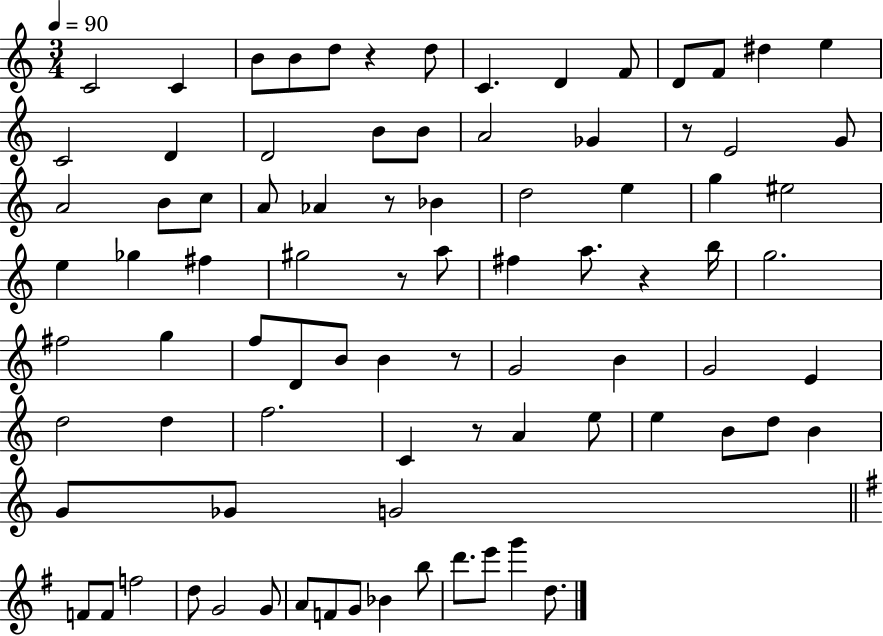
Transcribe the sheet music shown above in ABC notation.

X:1
T:
M:3/4
L:1/8
Q:1/4=90
K:C
C4 C2 | B B d z2 d | C3 D2 F | D F ^d2 e2 |
C4 D2 | D4 B B | A4 _G2 | z E4 G |
A4 B c | A _A2 z _B2 | d4 e2 | g2 ^e4 |
e2 _g2 ^f2 | ^g4 z a | ^f2 a3/2 z2 b/2 | g6 |
^f4 g2 | f D B B2 z | G4 B2 | G4 E2 |
d4 d2 | f6 | C2 z A2 e | e2 B d B2 |
G _G =G4 ||
K:Em
=F =F =f4 | d G4 G | A =F G _B2 =b | d'3/2 e' g'2 d3/2 |]